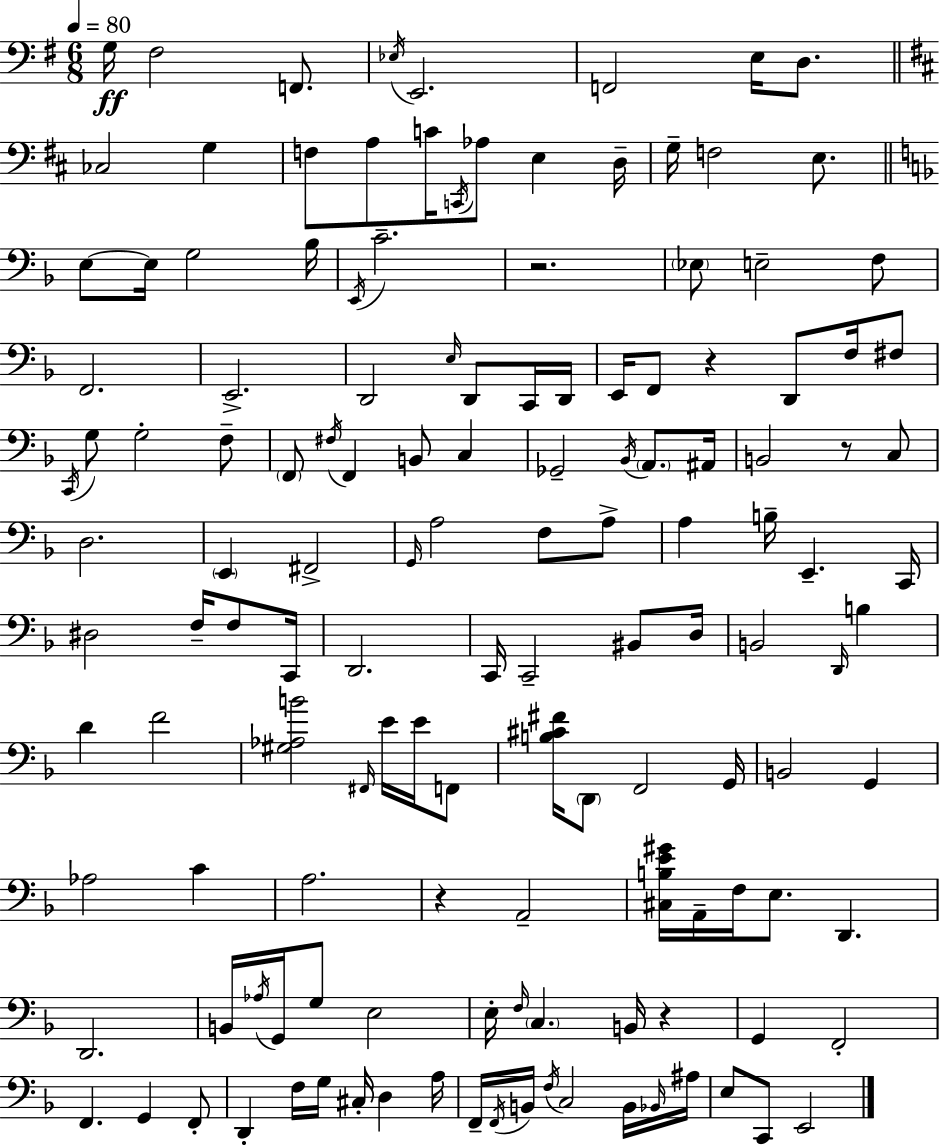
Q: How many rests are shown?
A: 5